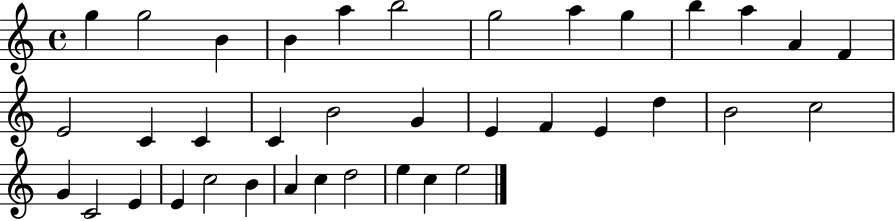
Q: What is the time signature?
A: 4/4